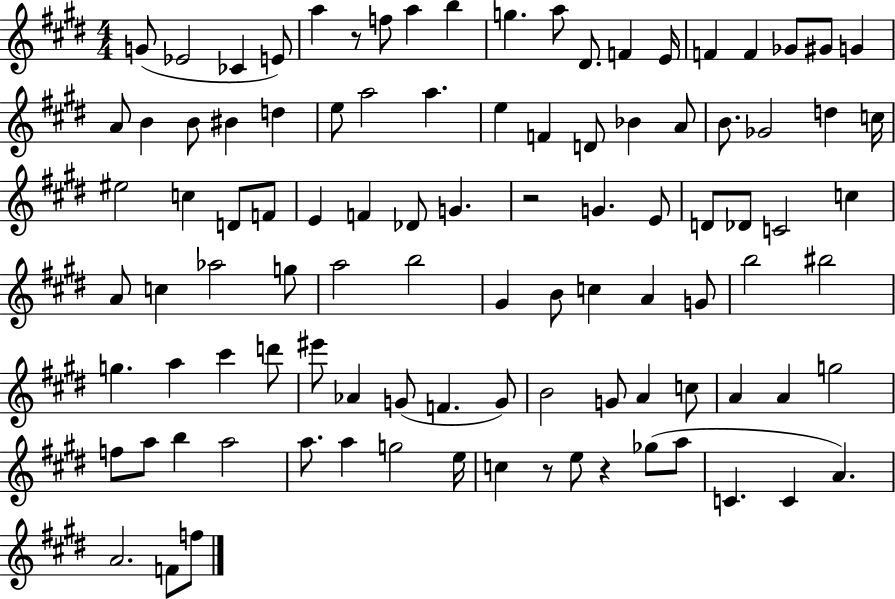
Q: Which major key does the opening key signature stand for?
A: E major